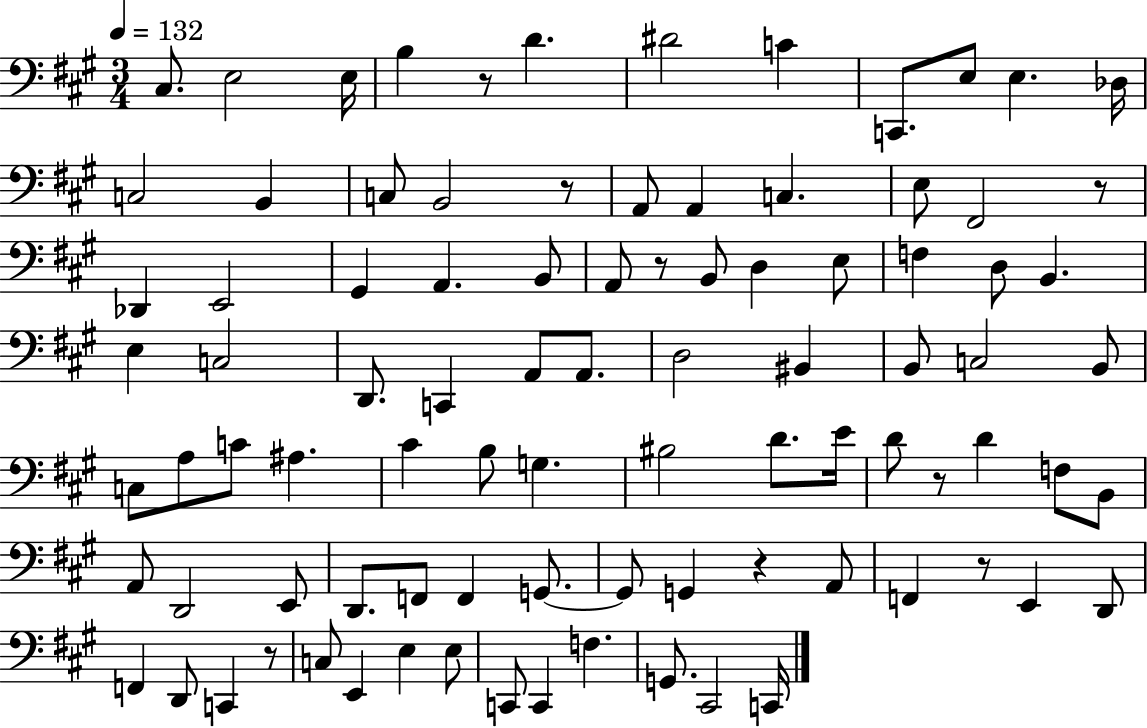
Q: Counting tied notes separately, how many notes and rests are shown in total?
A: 91